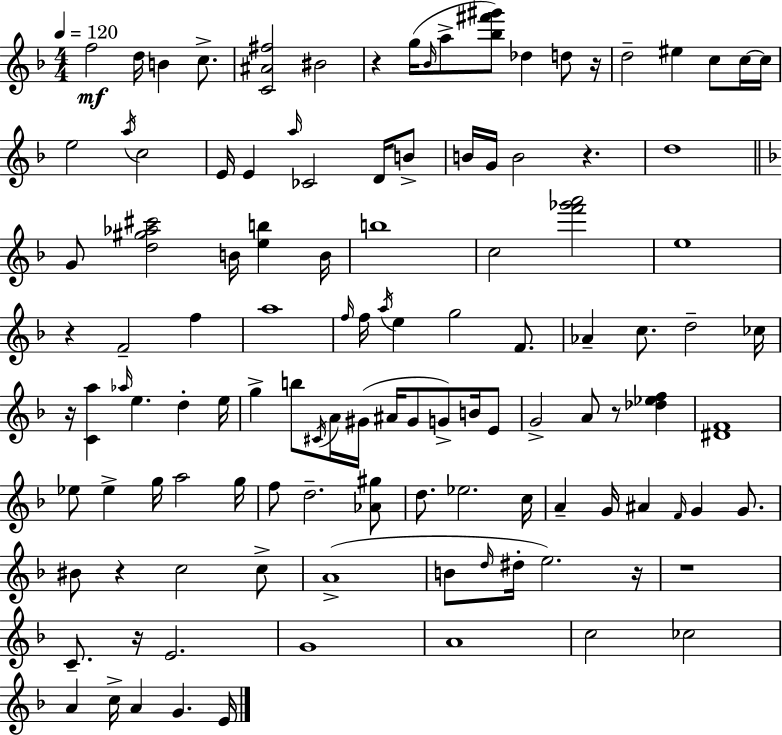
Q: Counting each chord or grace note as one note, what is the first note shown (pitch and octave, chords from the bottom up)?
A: F5